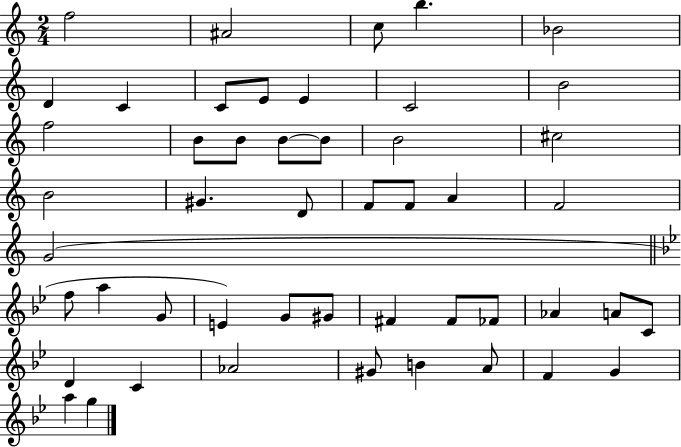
X:1
T:
M:2/4
L:1/8
K:C
f4 | ^A4 | c b3 | _B4 |
D2 C2 | C E E2 | C4 | B4 |
f4 | B B B- B | B4 | ^c4 |
B4 | ^G3 D | F F A2 | F4 |
(G4 ||
K:Bb
f a2 G | =E2) G ^G | ^F2 ^F _F | _A2 =A C |
D2 C2 | _A4 | ^G =B2 A | F2 G2 |
a2 g2 |]